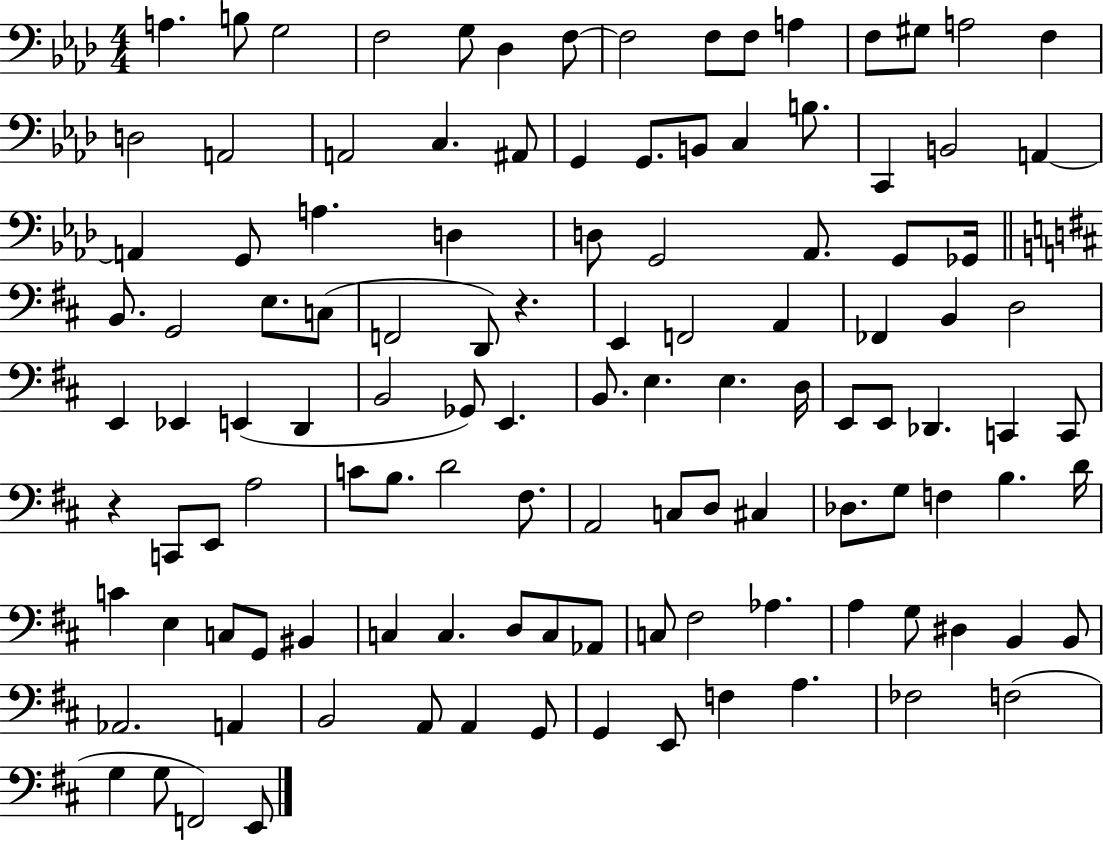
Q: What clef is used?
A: bass